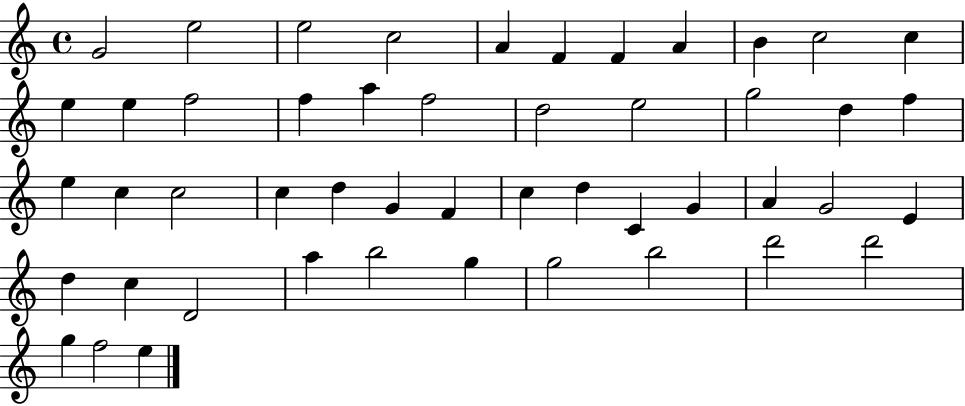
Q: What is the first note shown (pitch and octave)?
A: G4